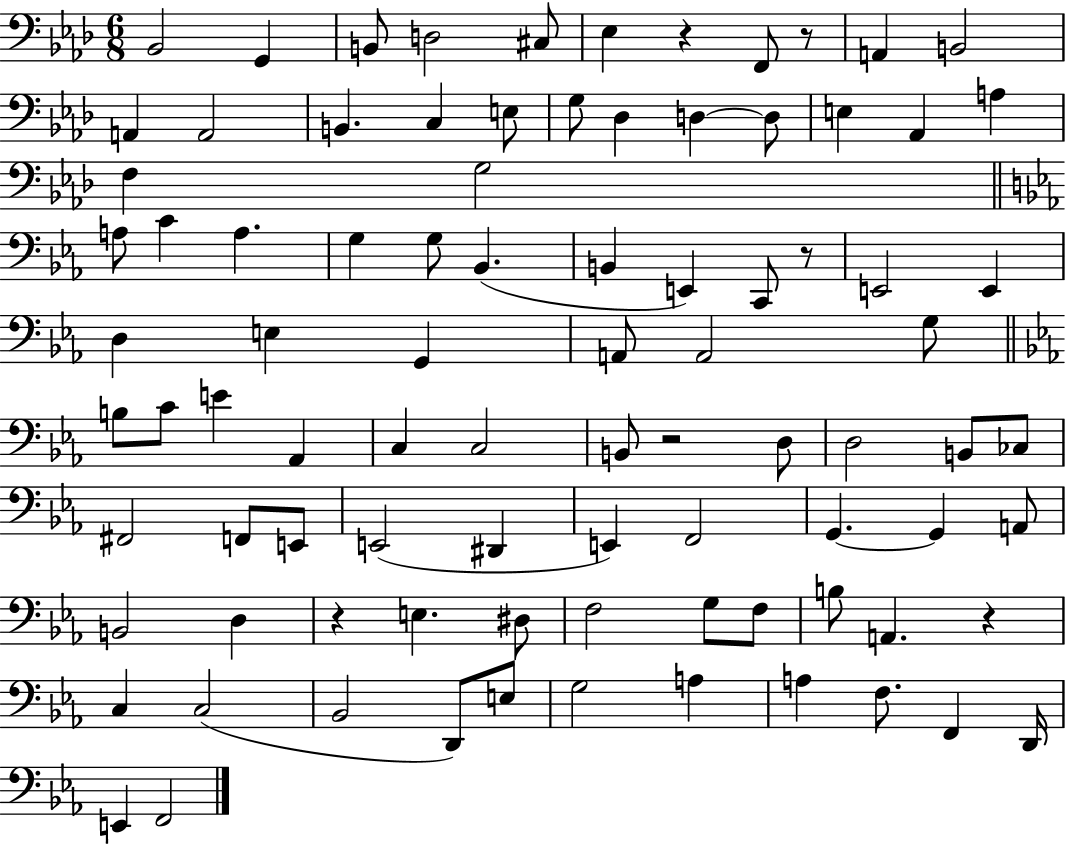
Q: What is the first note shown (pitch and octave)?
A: Bb2